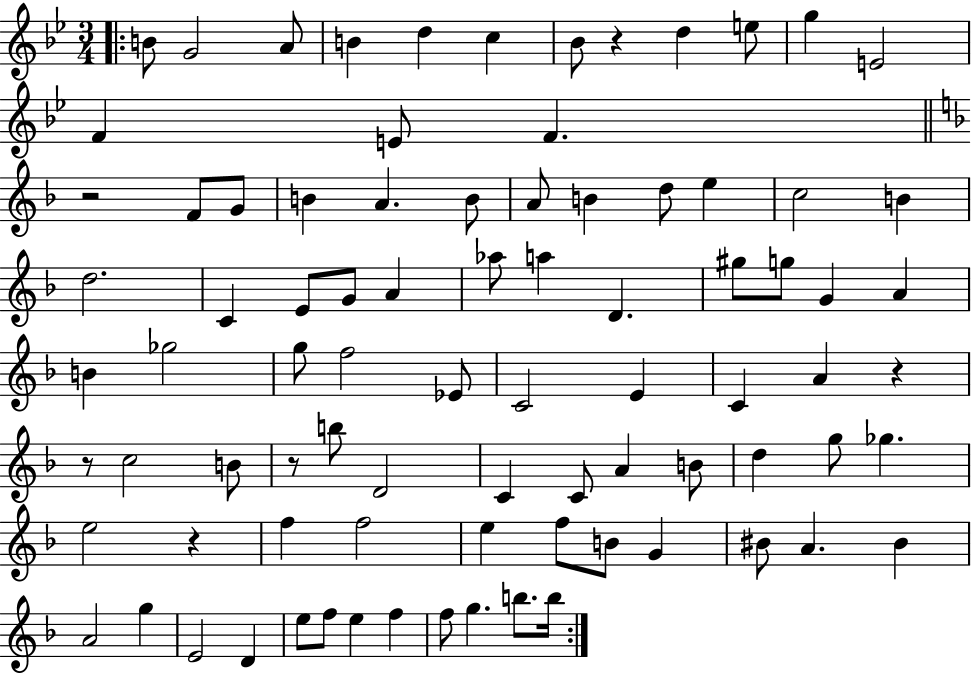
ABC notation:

X:1
T:
M:3/4
L:1/8
K:Bb
|: =B G4 A | =B2 d2 c2 | B z2 d2 =e | g2 =E4 |
F2 =E F3 ||
K:Dm
z4 F G | =B2 A3 =B | A =B2 d e2 | c4 =B2 |
d6 | C2 E G A2 | _a =a2 D3 | ^g =g =G2 A2 |
=B2 _g4 | g f4 _E | C4 E2 | C2 A2 z2 |
z c4 =B | z =b D4 | C2 C A2 =B | d2 g _g3 |
e4 z2 | f2 f4 | e2 f =B G2 | ^B A3 ^B2 |
A4 g2 | E4 D2 | e f e2 f2 | f g3 =b3/2 =b/2 :|